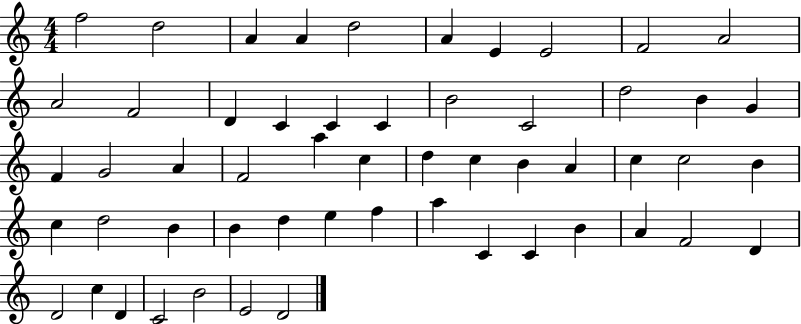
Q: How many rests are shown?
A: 0